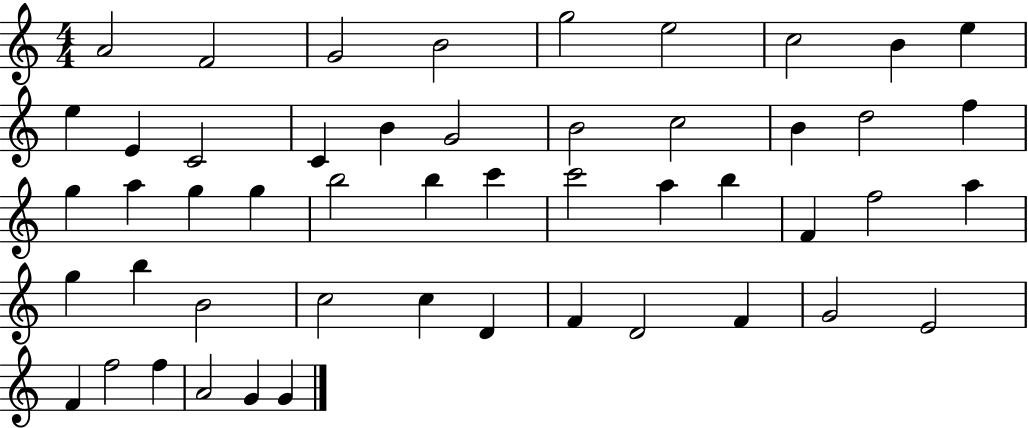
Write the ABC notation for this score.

X:1
T:
M:4/4
L:1/8
K:C
A4 F4 | G4 B4 | g4 e4 | c4 B2 e2 |
e2 E2 C4 | C2 B2 G4 | B4 c4 | B2 d4 f2 |
g2 a2 g2 g2 | b4 b2 c'2 | c'4 a2 b2 | F2 f4 a2 |
g2 b2 B4 | c4 c2 D2 | F2 D4 F2 | G4 E4 |
F2 f4 f2 | A4 G2 G2 |]